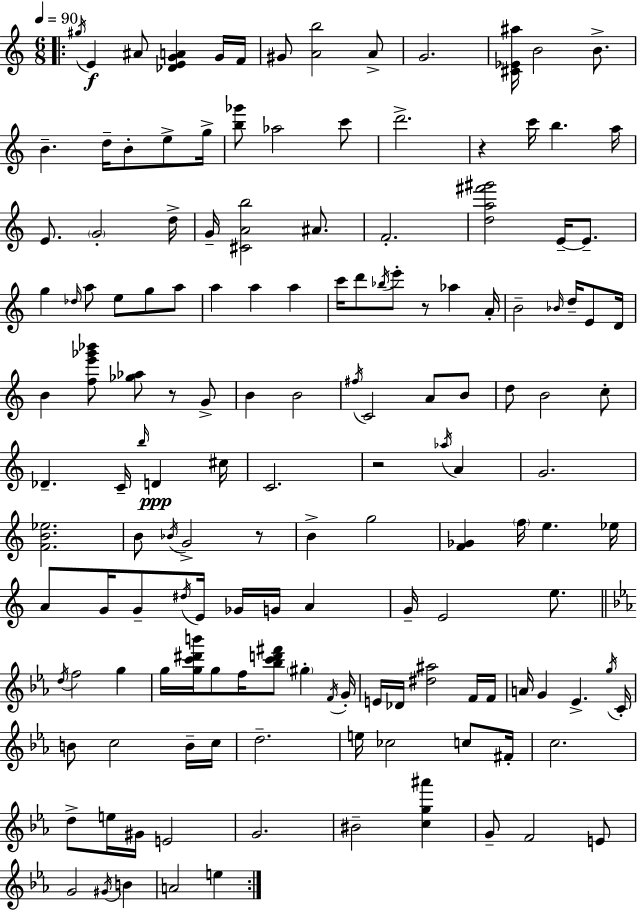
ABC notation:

X:1
T:
M:6/8
L:1/8
Q:1/4=90
K:C
|: {/^g/2} !f!E2 ^A [_DE=G=A]2 =G/2 F/2 | ^G [Ab]4 !accent!A | G6 | [^C_E^a]/2 B4 !accent!B3/2 |
!tenuto!B3 !tenuto!d/2 .B !accent!e !accent!g/2 | [b_g'] _a4 c' | !accent!d'6 | z2 c'/2 b3 a/2 |
E3/2 .G4 !accent!d/2 | !tenuto!G/2 [^CAb]4 ^A3/2 | .F6 | [da^f'^g']4 !tenuto!E/2- !tenuto!E3/2 |
g2 {_d/2} a e g a | a2 a2 a2 | c'/2 d' {/_b/2} .e' z _a2 .=A/2 | !tenuto!B4 {_B/2} !tenuto!d/2 E D/2 |
B2 [fe'_g'_b'] [_g_a] z !accent!=G | B2 B4 | {/^f/2} C4 A B | d B4 .c |
!tenuto!_D3 !tenuto!C/2 {b/2} !ppp!=D2 ^c/2 | C6 | z4 {/_a/2} =A2 | G6 |
[FB_e]6 | B {/_B/2} !accent!G4 z | !accent!B2 g4 | [F_G]2 f/2 e3 _e/2 |
A G/2 !tenuto!G {/^d/2} E/2 _G/2 =G/2 A2 | !tenuto!G/2 E4 e3/2 ||
K:Eb
{/d/2} f4 g2 | g/2 [gc'^d'=b']/2 g f/2 [_bc'=d'^f'] .^g2 {/=F/2} .=G/2 | =E/2 _D/2 [^d^a]4 F/2 F/2 | =A/2 G2 !accent!E3 {/g/2} .C/2 |
=B c4 !tenuto!=B/2 c/2 | !tenuto!d6 | =e/2 _c4 =c .^F/2 | c6 |
!accent!d =e/2 ^G/2 =E4 | G6 | !tenuto!^B4 [cg^a']2 | !tenuto!G F4 =E |
G4 {/^G/2} =B2 | =A4 =e2 :|